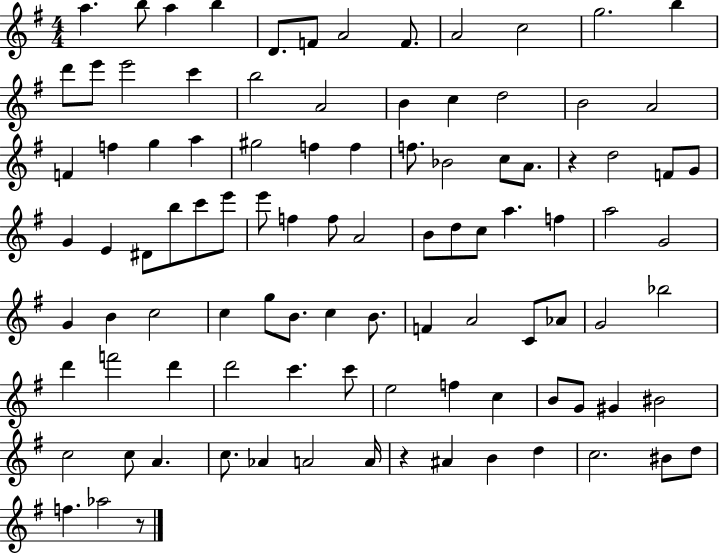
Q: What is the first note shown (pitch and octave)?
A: A5